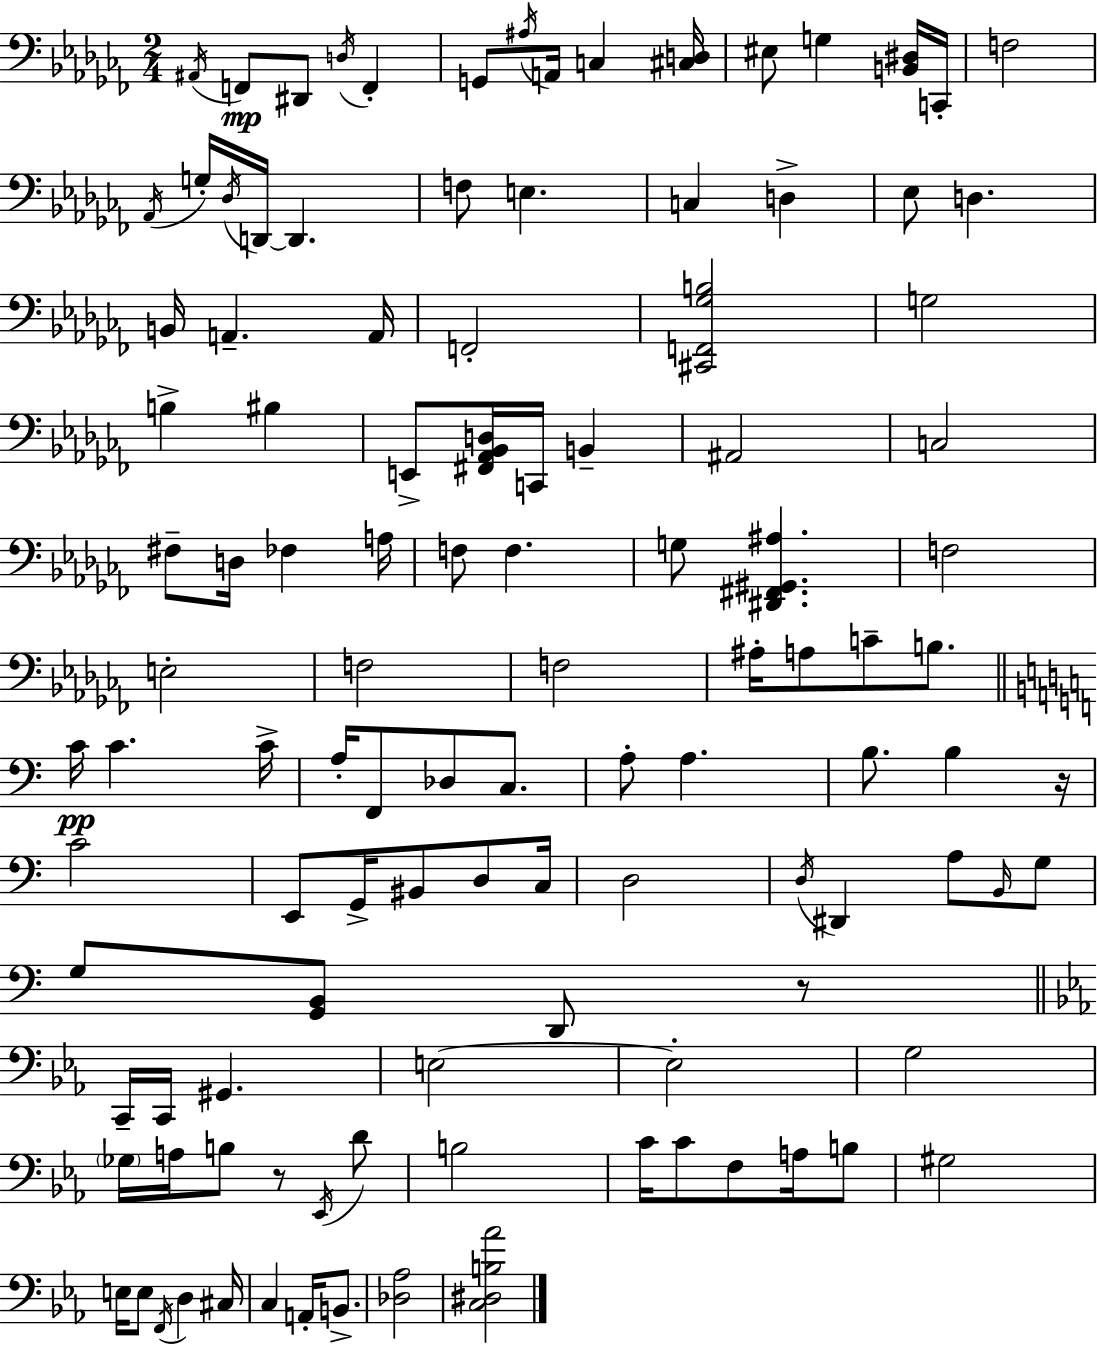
{
  \clef bass
  \numericTimeSignature
  \time 2/4
  \key aes \minor
  \acciaccatura { ais,16 }\mp f,8 dis,8 \acciaccatura { d16 } f,4-. | g,8 \acciaccatura { ais16 } a,16 c4 <cis d>16 | eis8 g4 <b, dis>16 c,16-. | f2 | \break \acciaccatura { aes,16 } g16-. \acciaccatura { des16 } d,16~ d,4. | f8 e4. | c4 d4-> | ees8 d4. | \break b,16 a,4.-- a,16 | f,2-. | <cis, f, ges b>2 | g2 | \break b4-> bis4 | e,8-> <fis, aes, bes, d>16 c,16 b,4-- | ais,2 | c2 | \break fis8-- d16 fes4 a16 | f8 f4. | g8 <dis, fis, gis, ais>4. | f2 | \break e2-. | f2 | f2 | ais16-. a8 c'8-- b8. | \break \bar "||" \break \key c \major c'16\pp c'4. c'16-> | a16-. f,8 des8 c8. | a8-. a4. | b8. b4 r16 | \break c'2 | e,8 g,16-> bis,8 d8 c16 | d2 | \acciaccatura { d16 } dis,4 a8 \grace { b,16 } g8 | \break g8 <g, b,>8 d,8 r8 | \bar "||" \break \key ees \major c,16-- c,16 gis,4. | e2~ | e2-. | g2 | \break \parenthesize ges16 a16 b8 r8 \acciaccatura { ees,16 } d'8 | b2 | c'16 c'8 f8 a16 b8 | gis2 | \break e16 e8 \acciaccatura { f,16 } d4 cis16 | c4 a,16-. b,8.-> | <des aes>2 | <c dis b aes'>2 | \break \bar "|."
}